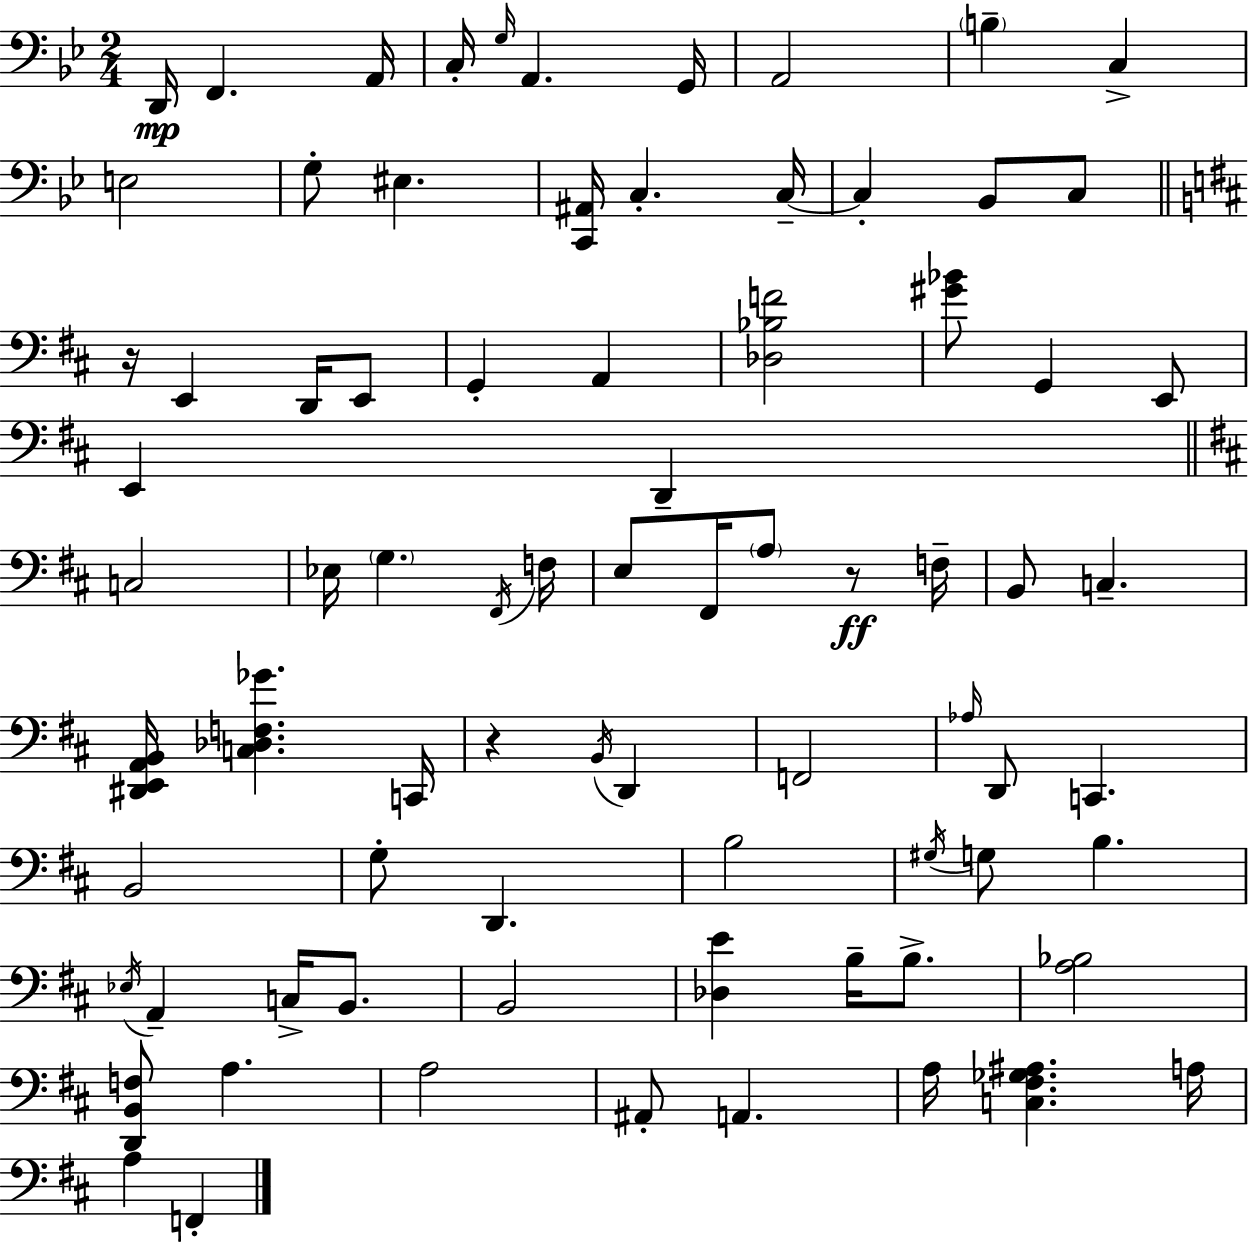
X:1
T:
M:2/4
L:1/8
K:Bb clef=bass
!mp!D,,/2 F,,3 A,,/2 | .C,/2 {G,/2} A,,3 G,,/2 | A,,4 | !tenuto!=B,2 !accent!C,2 |
=E,4 | .G, ^E,3 | [C,,^A,,]/2 .C,3 !tenuto!C,/2- | .C,2 B,, C, ||
K:Bm clef=bass
z/2 E,,2 D,,/2 E,, | .G,,2 A,,2 | [_D,_B,=F]4 | [^G_B] =G,,2 E,, |
E,,2 !tenuto!D,,2 ||
K:D clef=bass
=C,4 | _E,/2 G,3 {/F,,/2} =F,/2 | E, F,,/2 A, !ff!z !tenuto!=F,/2 | B,, !tenuto!=C,3 |
[^D,,E,,A,,B,,]/2 [=C,_D,=F,_G]3 =C,,/2 | z2 {/B,,/2} D,,2 | =F,,4 | {_A,/2} D,, =C,,3 |
B,,4 | .G, D,,3 | B,4 | {/^G,/2} =G, B,3 |
{/_E,/2} !tenuto!A,,2 !accent!=C,/2 B,,3/2 | B,,4 | [_D,E]2 !tenuto!B,/2 !accent!B,3/2 | [A,_B,]4 |
[D,,B,,=F,] A,3 | A,4 | .^A,, =A,,3 | A,/2 [=C,F,_G,^A,]3 =A,/2 |
A,2 .=F,,2 |]